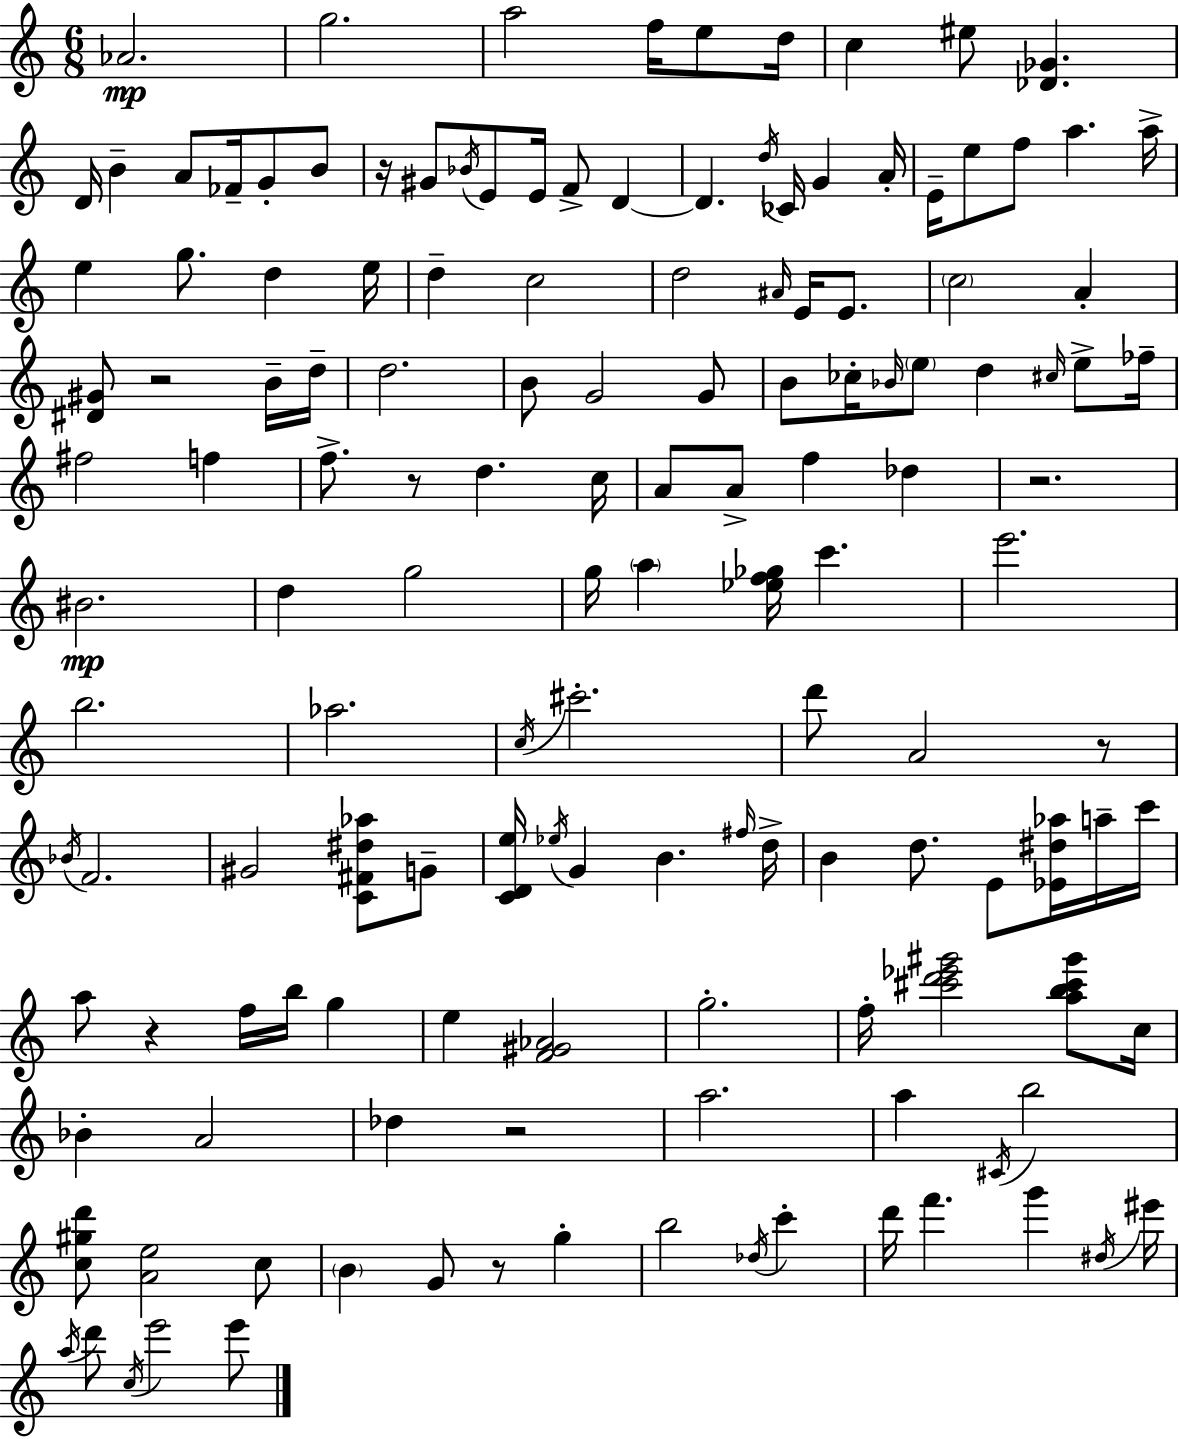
{
  \clef treble
  \numericTimeSignature
  \time 6/8
  \key a \minor
  aes'2.\mp | g''2. | a''2 f''16 e''8 d''16 | c''4 eis''8 <des' ges'>4. | \break d'16 b'4-- a'8 fes'16-- g'8-. b'8 | r16 gis'8 \acciaccatura { bes'16 } e'8 e'16 f'8-> d'4~ | d'4. \acciaccatura { d''16 } ces'16 g'4 a'16-. | e'16-- e''8 f''8 a''4. a''16-> | \break e''4 g''8. d''4 e''16 | d''4-- c''2 | d''2 \grace { ais'16 } e'16 e'8. | \parenthesize c''2 a'4-. | \break <dis' gis'>8 r2 b'16-- d''16-- | d''2. | b'8 g'2 g'8 | b'8 ces''16-. \grace { bes'16 } \parenthesize e''8 d''4 \grace { cis''16 } e''8-> fes''16-- | \break fis''2 f''4 | f''8.-> r8 d''4. c''16 | a'8 a'8-> f''4 des''4 | r2. | \break bis'2.\mp | d''4 g''2 | g''16 \parenthesize a''4 <ees'' f'' ges''>16 c'''4. | e'''2. | \break b''2. | aes''2. | \acciaccatura { c''16 } cis'''2.-. | d'''8 a'2 r8 | \break \acciaccatura { bes'16 } f'2. | gis'2 <c' fis' dis'' aes''>8 g'8-- | <c' d' e''>16 \acciaccatura { ees''16 } g'4 b'4. \grace { fis''16 } d''16-> | b'4 d''8. e'8 <ees' dis'' aes''>16 a''16-- c'''16 | \break a''8 r4 f''16 b''16 g''4 | e''4 <f' gis' aes'>2 | g''2.-. | f''16-. <cis''' d''' ees''' gis'''>2 <a'' b'' cis''' gis'''>8 c''16 | \break bes'4-. a'2 | des''4 r2 | a''2. | a''4 \acciaccatura { cis'16 } b''2 | \break <c'' gis'' d'''>8 <a' e''>2 c''8 | \parenthesize b'4 g'8 r8 g''4-. | b''2 \acciaccatura { des''16 } c'''4-. | d'''16 f'''4. g'''4 \acciaccatura { dis''16 } eis'''16 | \break \acciaccatura { a''16 } d'''8 \acciaccatura { c''16 } e'''2 e'''8 | \bar "|."
}